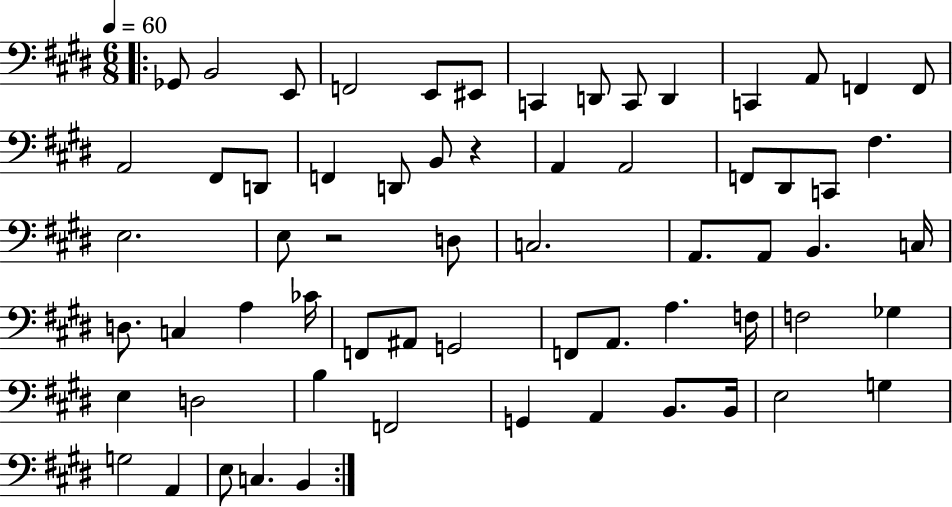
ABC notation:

X:1
T:
M:6/8
L:1/8
Q:1/4=60
K:E clef=bass
|: _G,, B,,4 E,, | =F,,4 E,, ^E,, | =C,,2 =D,, =C,, =D,,2 | =C,,2 A,, =F,,2 =F,, |
A,,4 F,, =D,, | =F,,2 =D,, B,, z2 | A,,2 A,,4 | =F,, D,, =C,, ^F,3 |
E,6 | E, z4 =D, | =C,6 | A,,3/2 A,, B,,3 =C,/2 |
=D,3/2 =C,2 A,2 _C/2 | =F,, ^A,, =G,,4 | =F,, A,,3/2 A,3 =F,/2 | =F,4 _G,2 |
E,2 =D,4 | B,2 =F,,4 | =G,,2 A,,2 B,,3/2 B,,/2 | E,4 =G,2 |
=G,4 A,,2 | E, =C,3 B,,2 :|